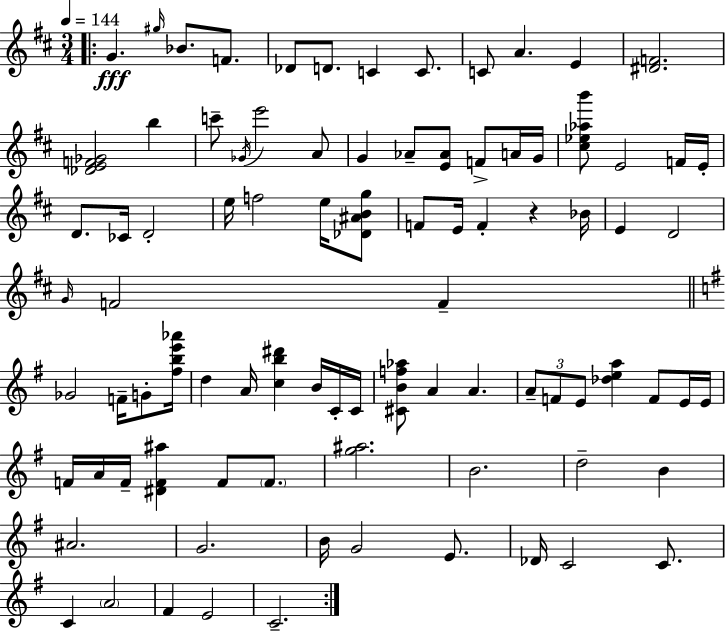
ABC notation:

X:1
T:
M:3/4
L:1/8
Q:1/4=144
K:D
|: !fff!G3 {^g/2} _B3/2 =F3/2 | _D =D3/2 =C2 =C3/2 | =C A3 E2 | [^D=F]6 |
[_DE=F_G]4 b2 | !tenuto!=c' {/_G/2} e'4 A | G2 !tenuto!_A [E_A] !accent!=F =A/2 G/2 | [c_e_ab'] =E4 =F/2 .=E/2 |
D3/2 _C/2 .D4 | e/2 =f4 e/2 [_D^ABg] | =F E/2 .=F2 z2 _B/2 | E2 D4 |
{G/2} =F4 !tenuto!=F2 ||
K:G
_G4 !tenuto!=F/2 .=G [^fbe'_a']/2 | d2 A/2 [cb^d']2 B/2 .C/2 C/2 | [^CB=f_a] =A2 =A3 | (3!tenuto!A =F E [_dea]2 =F E/2 E/2 |
=F/2 A/2 !tenuto!=F/2 [^D=F^a]2 =F =F3/2 | [g^a]6 | B6 | !tenuto!d4 B2 |
^A6 | G6 | B/2 G4 E3/2 | _D/2 C4 C3/2 |
C2 A4 | F2 E4 | !tenuto!C6 :|